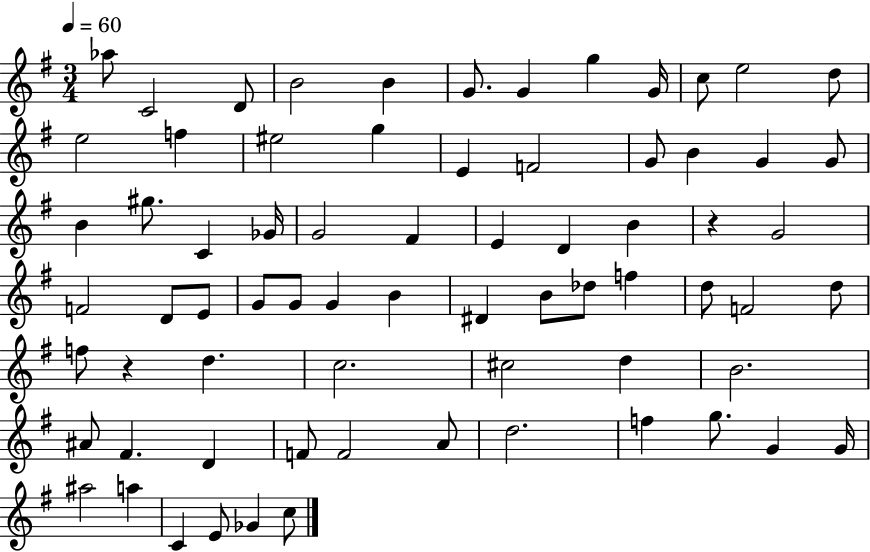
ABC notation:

X:1
T:
M:3/4
L:1/8
Q:1/4=60
K:G
_a C4 D | B4 B2 | G3/2 G2 g2 G/2 | c e4 d |
e4 =f2 | ^e4 g2 | E2 =F4 | G B2 G2 G |
B2 ^g3/2 C2 _G/2 | G4 F2 | E2 D2 B2 | z2 G4 |
=F4 D E | G G G2 B2 | ^D2 B _d =f2 | d =F4 d |
=f z2 d3 | c6 | ^c4 d2 | B6 |
^A F3 D2 | =F =F4 A | d6 | =f2 g3/2 G2 G/2 |
^a4 =a2 | C2 E _G2 c |]